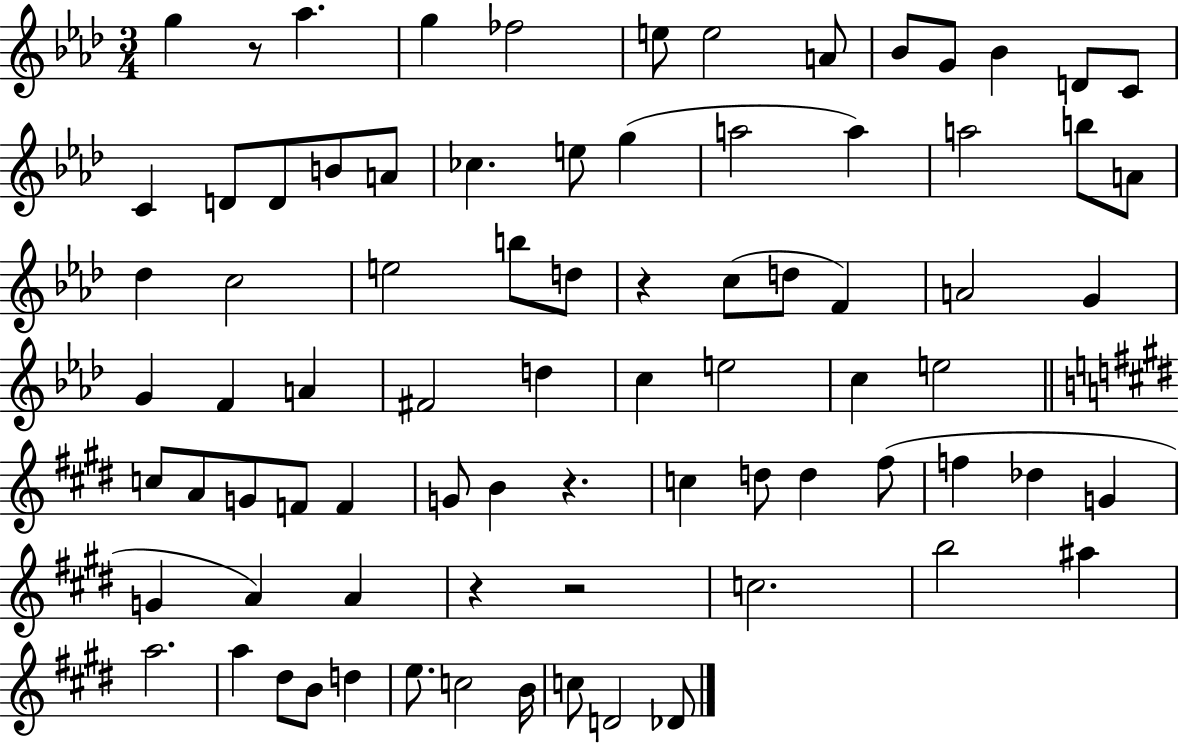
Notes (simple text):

G5/q R/e Ab5/q. G5/q Fb5/h E5/e E5/h A4/e Bb4/e G4/e Bb4/q D4/e C4/e C4/q D4/e D4/e B4/e A4/e Cb5/q. E5/e G5/q A5/h A5/q A5/h B5/e A4/e Db5/q C5/h E5/h B5/e D5/e R/q C5/e D5/e F4/q A4/h G4/q G4/q F4/q A4/q F#4/h D5/q C5/q E5/h C5/q E5/h C5/e A4/e G4/e F4/e F4/q G4/e B4/q R/q. C5/q D5/e D5/q F#5/e F5/q Db5/q G4/q G4/q A4/q A4/q R/q R/h C5/h. B5/h A#5/q A5/h. A5/q D#5/e B4/e D5/q E5/e. C5/h B4/s C5/e D4/h Db4/e